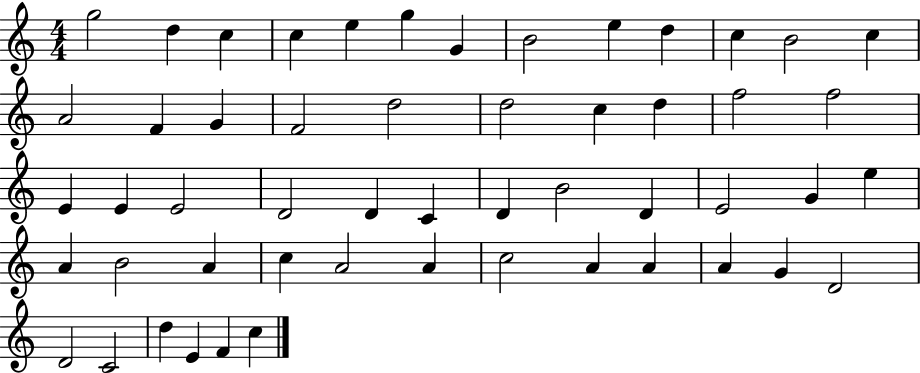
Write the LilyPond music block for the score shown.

{
  \clef treble
  \numericTimeSignature
  \time 4/4
  \key c \major
  g''2 d''4 c''4 | c''4 e''4 g''4 g'4 | b'2 e''4 d''4 | c''4 b'2 c''4 | \break a'2 f'4 g'4 | f'2 d''2 | d''2 c''4 d''4 | f''2 f''2 | \break e'4 e'4 e'2 | d'2 d'4 c'4 | d'4 b'2 d'4 | e'2 g'4 e''4 | \break a'4 b'2 a'4 | c''4 a'2 a'4 | c''2 a'4 a'4 | a'4 g'4 d'2 | \break d'2 c'2 | d''4 e'4 f'4 c''4 | \bar "|."
}